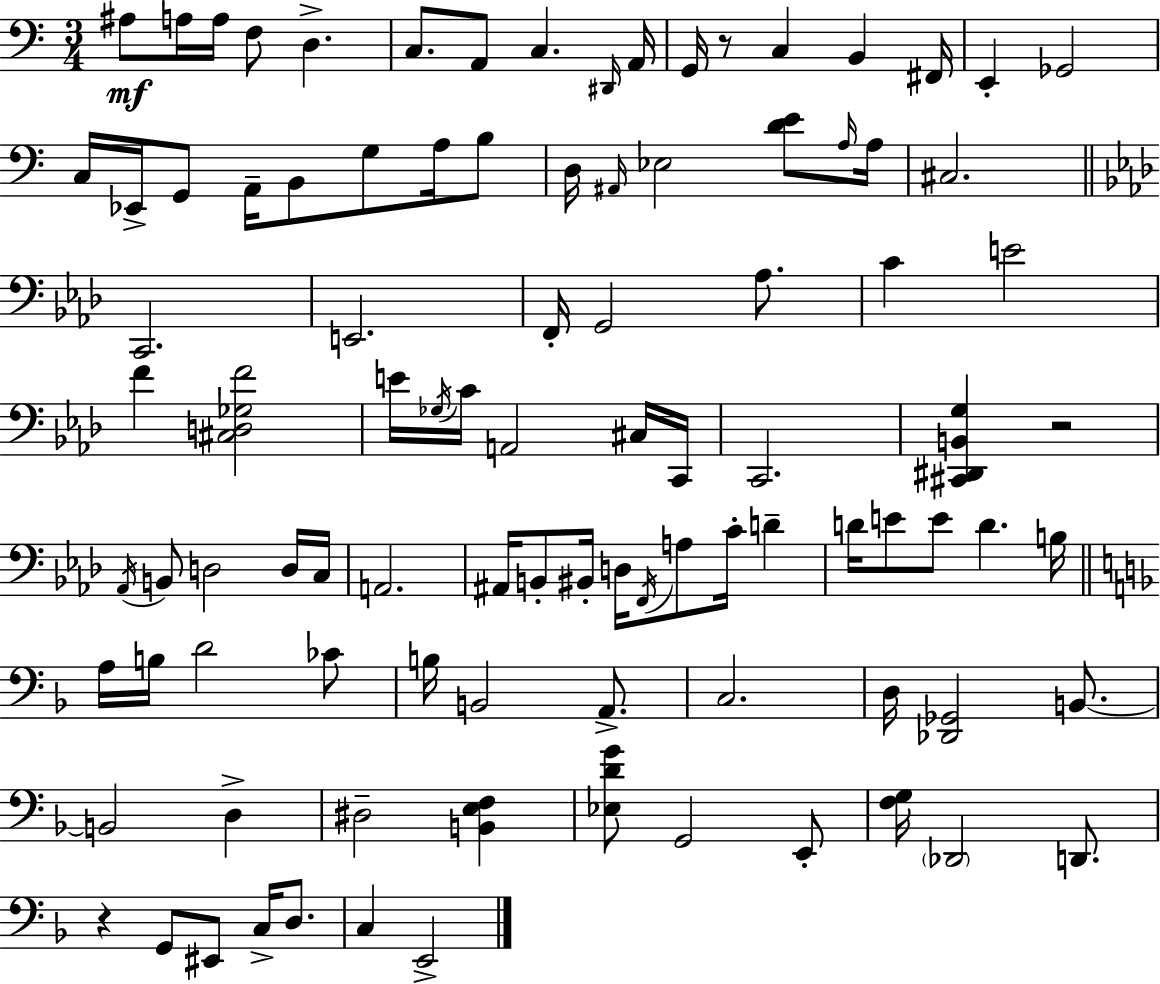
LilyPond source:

{
  \clef bass
  \numericTimeSignature
  \time 3/4
  \key a \minor
  ais8\mf a16 a16 f8 d4.-> | c8. a,8 c4. \grace { dis,16 } a,16 | g,16 r8 c4 b,4 fis,16 | e,4-. ges,2 | \break c16 ees,16-> g,8 a,16-- b,8 g8 a16 b8 | d16 \grace { ais,16 } ees2 <d' e'>8 \grace { a16 } a16 | cis2. | \bar "||" \break \key aes \major c,2. | e,2. | f,16-. g,2 aes8. | c'4 e'2 | \break f'4 <cis d ges f'>2 | e'16 \acciaccatura { ges16 } c'16 a,2 cis16 c,16 | c,2. | <cis, dis, b, g>4 r2 | \break \acciaccatura { aes,16 } b,8 d2 d16 c16 | a,2. | ais,16 b,8-. bis,16-. d16 \acciaccatura { f,16 } a8 c'16-. d'4-- | d'16 e'8 e'8 d'4. b16 | \break \bar "||" \break \key f \major a16 b16 d'2 ces'8 | b16 b,2 a,8.-> | c2. | d16 <des, ges,>2 b,8.~ | \break b,2 d4-> | dis2-- <b, e f>4 | <ees d' g'>8 g,2 e,8-. | <f g>16 \parenthesize des,2 d,8. | \break r4 g,8 eis,8 c16-> d8. | c4 e,2-> | \bar "|."
}